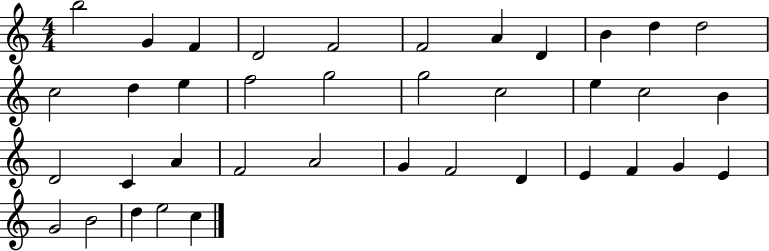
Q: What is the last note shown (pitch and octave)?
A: C5